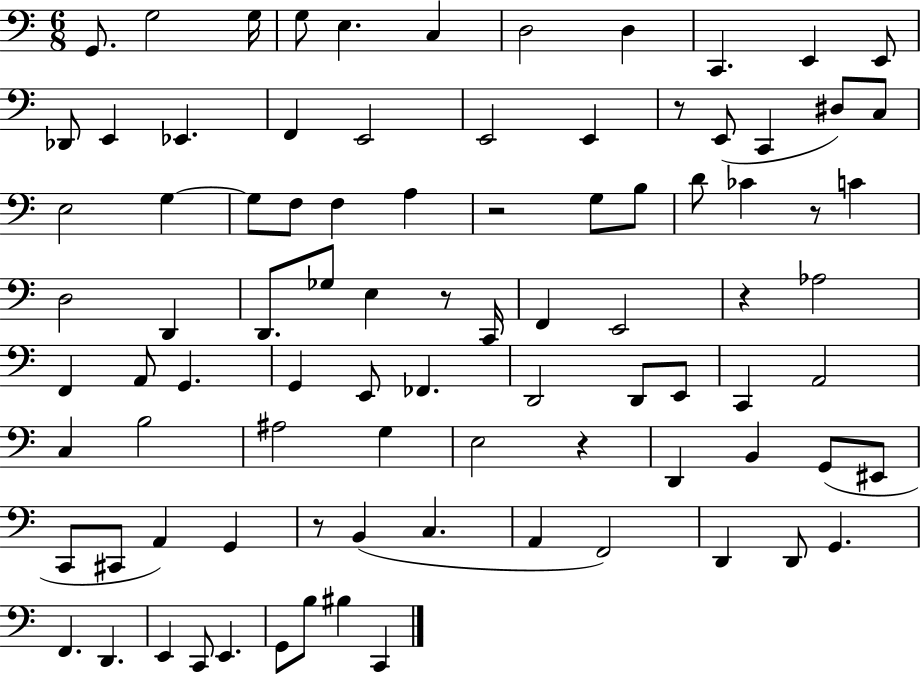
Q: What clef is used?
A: bass